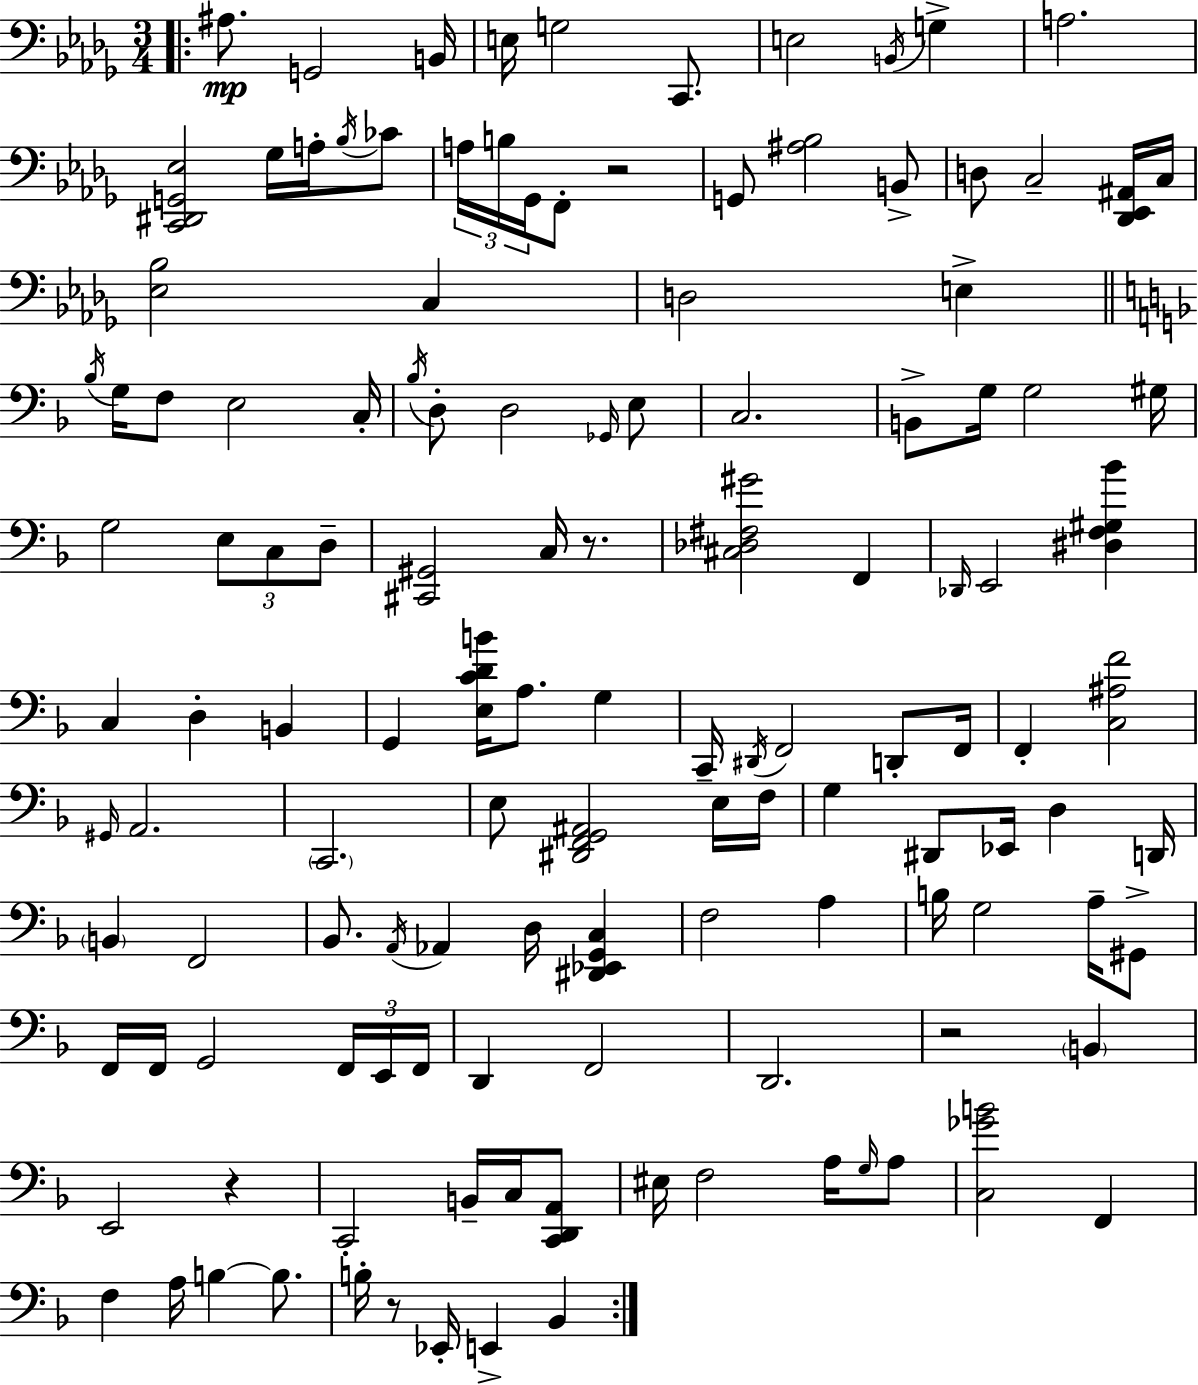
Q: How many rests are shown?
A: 5